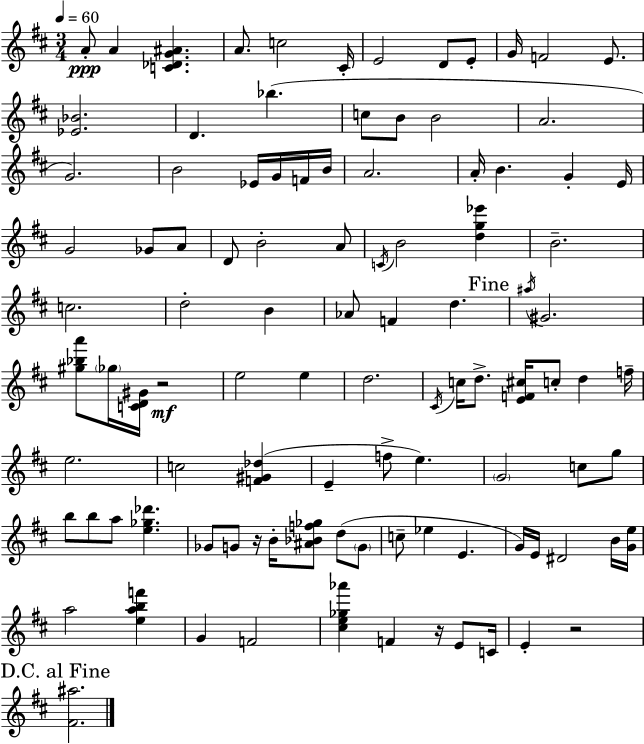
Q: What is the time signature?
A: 3/4